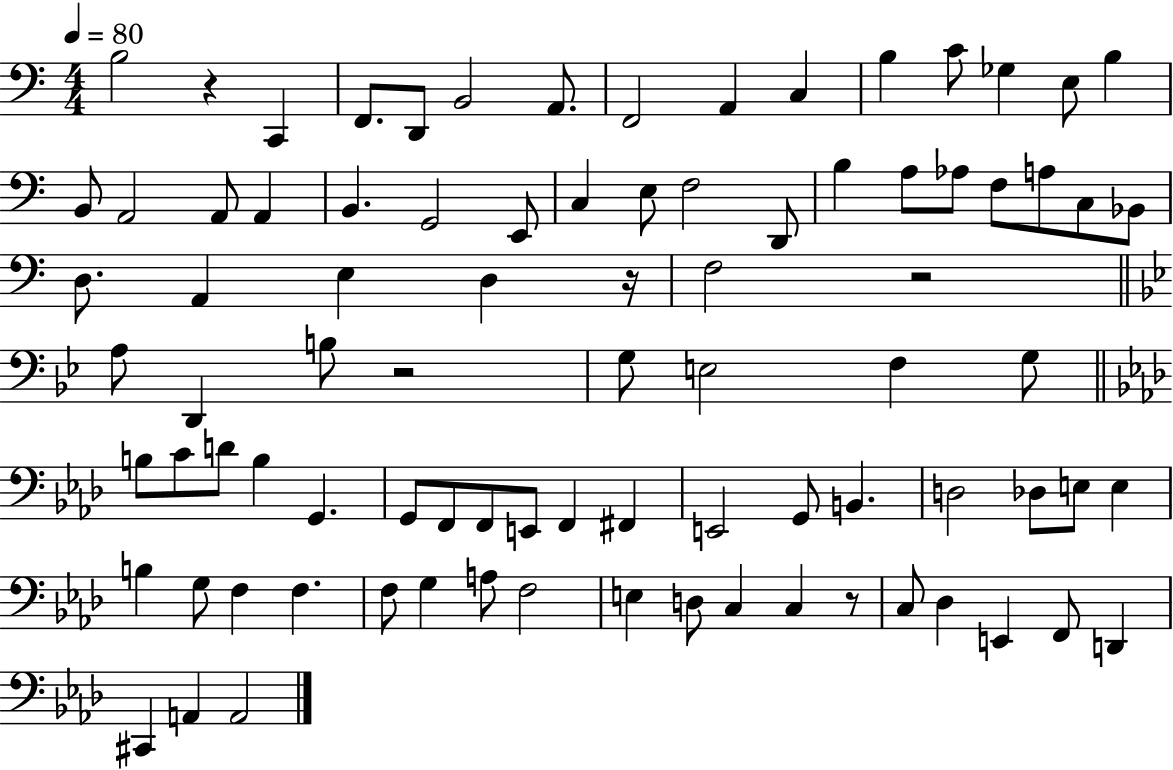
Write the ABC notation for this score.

X:1
T:
M:4/4
L:1/8
Q:1/4=80
K:C clef=bass
B,4 z2 C,,2 | F,,3/2 D,, B,,4 A,,3/2 | F,,4 A,,2 C,2 | B,2 C _G,2 E, B,2 |
B,, A,,4 A,, A,,2 | B,,3 G,,4 E,, | C,2 E, F,4 D,, | B,2 A, _A, F, =A, C, _B,, |
D,3/2 A,,2 E,2 D,2 z/2 | F,4 z4 ||
K:Bb clef=bass
A, D,,2 =B, z4 | G, =E,4 F,2 G, ||
K:Ab clef=bass
=B, C =D =B,2 G,,3 | G,, F,, F,, =E,, F,,2 ^F,,2 | =E,,4 G,, =B,,3 | =D,4 _D, =E, =E,2 |
=B,2 G, F,2 F,3 | F, G,2 =A, F,4 | =E,2 =D, C,2 C,2 z | C, D,2 =E,,2 F,, =D,,2 |
^C,,2 =A,,2 =A,,4 |]